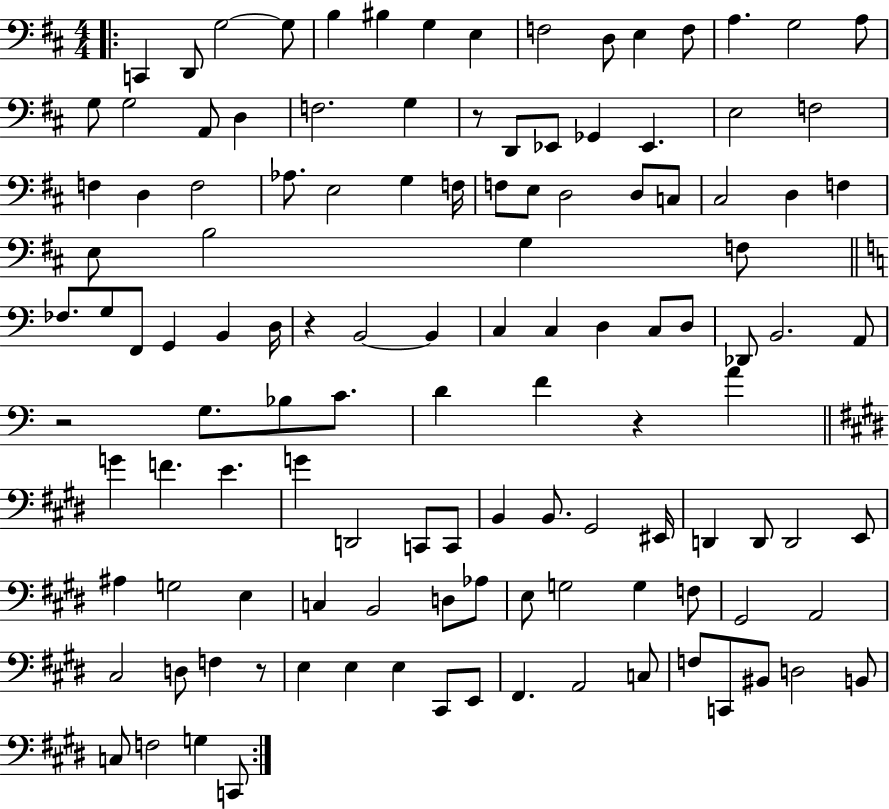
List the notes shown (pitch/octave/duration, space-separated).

C2/q D2/e G3/h G3/e B3/q B#3/q G3/q E3/q F3/h D3/e E3/q F3/e A3/q. G3/h A3/e G3/e G3/h A2/e D3/q F3/h. G3/q R/e D2/e Eb2/e Gb2/q Eb2/q. E3/h F3/h F3/q D3/q F3/h Ab3/e. E3/h G3/q F3/s F3/e E3/e D3/h D3/e C3/e C#3/h D3/q F3/q E3/e B3/h G3/q F3/e Fb3/e. G3/e F2/e G2/q B2/q D3/s R/q B2/h B2/q C3/q C3/q D3/q C3/e D3/e Db2/e B2/h. A2/e R/h G3/e. Bb3/e C4/e. D4/q F4/q R/q A4/q G4/q F4/q. E4/q. G4/q D2/h C2/e C2/e B2/q B2/e. G#2/h E#2/s D2/q D2/e D2/h E2/e A#3/q G3/h E3/q C3/q B2/h D3/e Ab3/e E3/e G3/h G3/q F3/e G#2/h A2/h C#3/h D3/e F3/q R/e E3/q E3/q E3/q C#2/e E2/e F#2/q. A2/h C3/e F3/e C2/e B#2/e D3/h B2/e C3/e F3/h G3/q C2/e